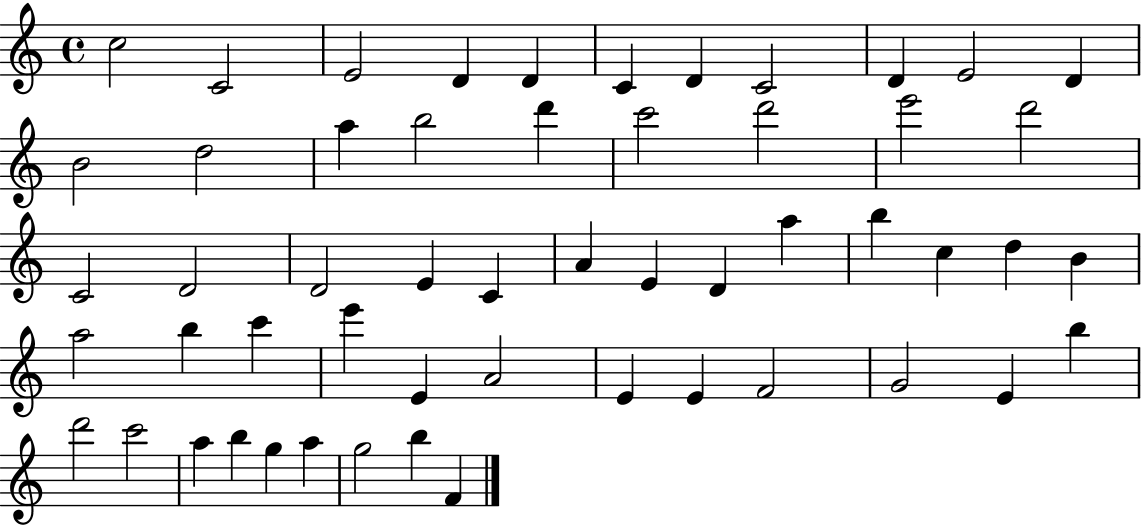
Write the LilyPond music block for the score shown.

{
  \clef treble
  \time 4/4
  \defaultTimeSignature
  \key c \major
  c''2 c'2 | e'2 d'4 d'4 | c'4 d'4 c'2 | d'4 e'2 d'4 | \break b'2 d''2 | a''4 b''2 d'''4 | c'''2 d'''2 | e'''2 d'''2 | \break c'2 d'2 | d'2 e'4 c'4 | a'4 e'4 d'4 a''4 | b''4 c''4 d''4 b'4 | \break a''2 b''4 c'''4 | e'''4 e'4 a'2 | e'4 e'4 f'2 | g'2 e'4 b''4 | \break d'''2 c'''2 | a''4 b''4 g''4 a''4 | g''2 b''4 f'4 | \bar "|."
}